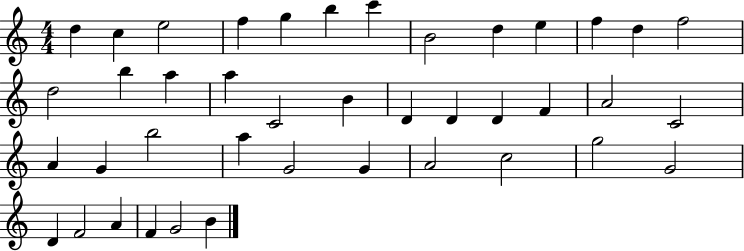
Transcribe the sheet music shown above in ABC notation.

X:1
T:
M:4/4
L:1/8
K:C
d2 c2 e4 | f2 g2 b2 c'2 | B4 d2 e2 | f2 d2 f4 |
d4 b2 a2 | a2 C4 B2 | D2 D2 D2 F2 | A4 C4 |
A2 G2 b4 | a2 G4 G2 | A4 c4 | g4 G4 |
D2 F4 A2 | F2 G4 B2 |]